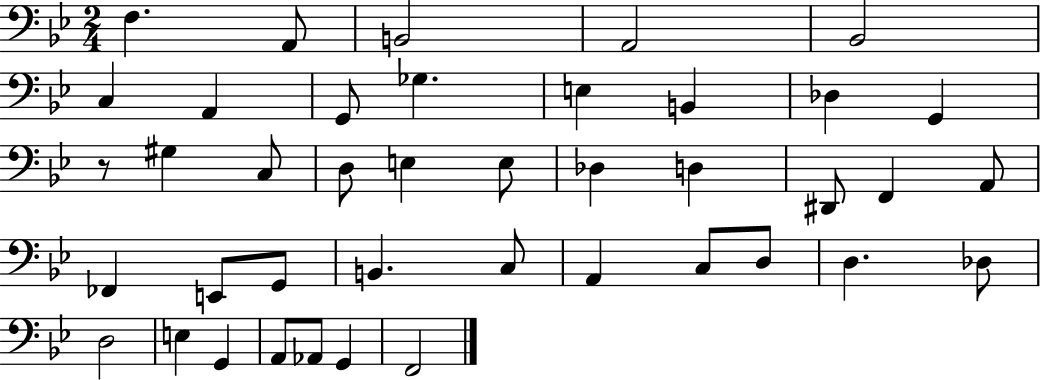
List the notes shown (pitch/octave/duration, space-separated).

F3/q. A2/e B2/h A2/h Bb2/h C3/q A2/q G2/e Gb3/q. E3/q B2/q Db3/q G2/q R/e G#3/q C3/e D3/e E3/q E3/e Db3/q D3/q D#2/e F2/q A2/e Fb2/q E2/e G2/e B2/q. C3/e A2/q C3/e D3/e D3/q. Db3/e D3/h E3/q G2/q A2/e Ab2/e G2/q F2/h